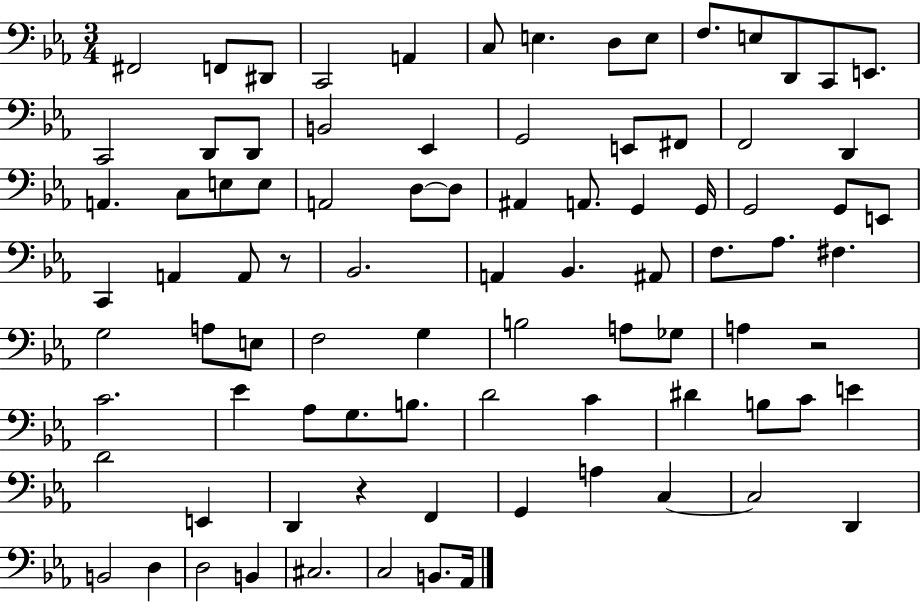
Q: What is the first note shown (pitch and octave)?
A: F#2